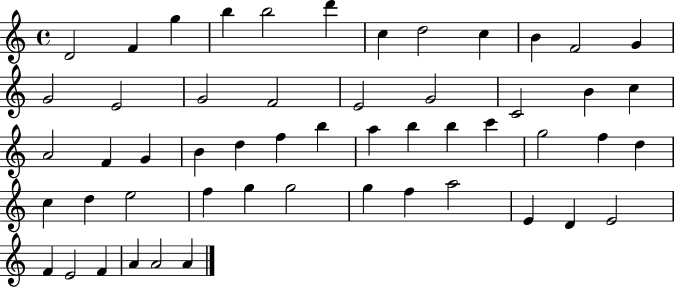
{
  \clef treble
  \time 4/4
  \defaultTimeSignature
  \key c \major
  d'2 f'4 g''4 | b''4 b''2 d'''4 | c''4 d''2 c''4 | b'4 f'2 g'4 | \break g'2 e'2 | g'2 f'2 | e'2 g'2 | c'2 b'4 c''4 | \break a'2 f'4 g'4 | b'4 d''4 f''4 b''4 | a''4 b''4 b''4 c'''4 | g''2 f''4 d''4 | \break c''4 d''4 e''2 | f''4 g''4 g''2 | g''4 f''4 a''2 | e'4 d'4 e'2 | \break f'4 e'2 f'4 | a'4 a'2 a'4 | \bar "|."
}